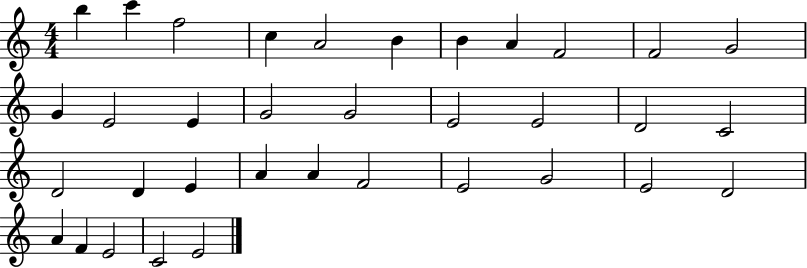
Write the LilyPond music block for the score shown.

{
  \clef treble
  \numericTimeSignature
  \time 4/4
  \key c \major
  b''4 c'''4 f''2 | c''4 a'2 b'4 | b'4 a'4 f'2 | f'2 g'2 | \break g'4 e'2 e'4 | g'2 g'2 | e'2 e'2 | d'2 c'2 | \break d'2 d'4 e'4 | a'4 a'4 f'2 | e'2 g'2 | e'2 d'2 | \break a'4 f'4 e'2 | c'2 e'2 | \bar "|."
}